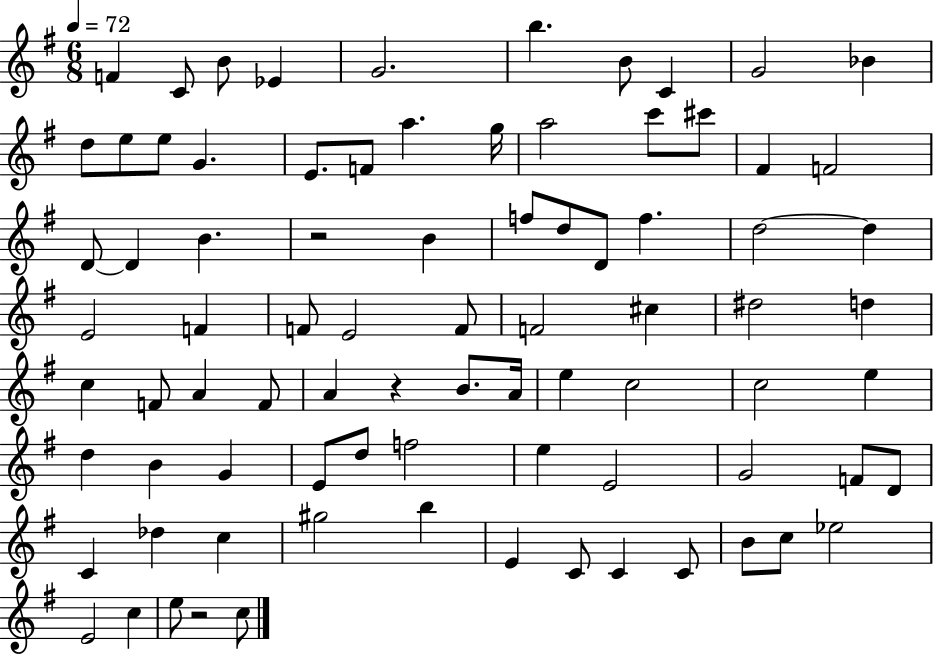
X:1
T:
M:6/8
L:1/8
Q:1/4=72
K:G
=F2 C B _E2 | G6 | b3 B C2 | G4 _B2 |
d e e G3 | E3/2 =F a3 g/2 | a4 c' ^c' | F2 =F4 |
D- D2 B3 | z4 B2 | =f d D =f3 | d4- d2 |
E4 =F2 | =F E4 =F | =F4 ^c2 | ^d4 =d2 |
c2 =F A2 =F | A2 z2 B3/2 A/2 | e2 c4 | c4 e2 |
d2 B2 G2 | E d =f4 | e2 E4 | G4 =F D |
C2 _d2 c2 | ^g4 b2 | E2 C C2 C | B c _e4 |
E4 c2 | e z4 c |]